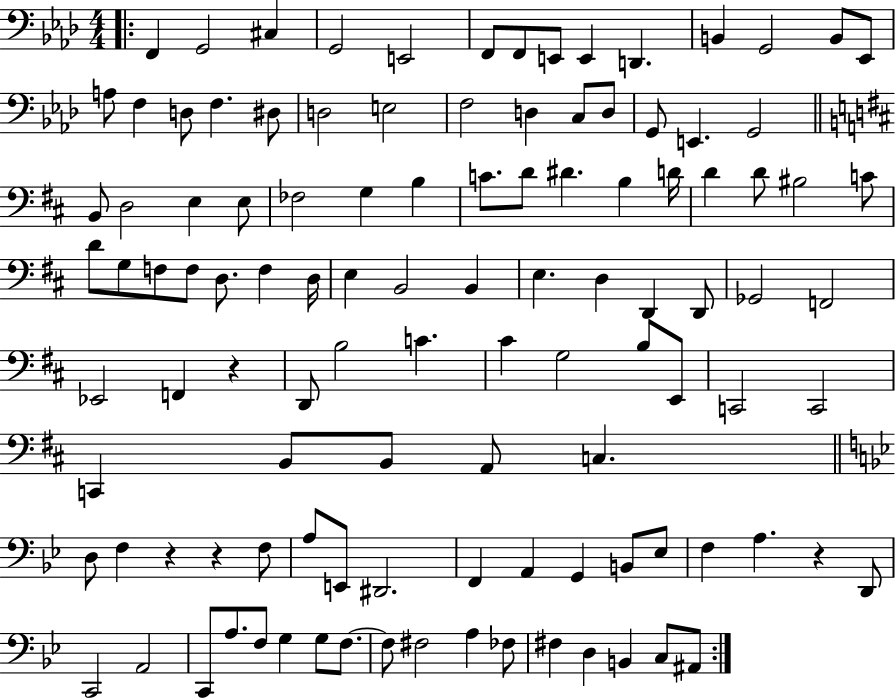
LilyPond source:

{
  \clef bass
  \numericTimeSignature
  \time 4/4
  \key aes \major
  \repeat volta 2 { \bar ".|:" f,4 g,2 cis4 | g,2 e,2 | f,8 f,8 e,8 e,4 d,4. | b,4 g,2 b,8 ees,8 | \break a8 f4 d8 f4. dis8 | d2 e2 | f2 d4 c8 d8 | g,8 e,4. g,2 | \break \bar "||" \break \key d \major b,8 d2 e4 e8 | fes2 g4 b4 | c'8. d'8 dis'4. b4 d'16 | d'4 d'8 bis2 c'8 | \break d'8 g8 f8 f8 d8. f4 d16 | e4 b,2 b,4 | e4. d4 d,4 d,8 | ges,2 f,2 | \break ees,2 f,4 r4 | d,8 b2 c'4. | cis'4 g2 b8 e,8 | c,2 c,2 | \break c,4 b,8 b,8 a,8 c4. | \bar "||" \break \key bes \major d8 f4 r4 r4 f8 | a8 e,8 dis,2. | f,4 a,4 g,4 b,8 ees8 | f4 a4. r4 d,8 | \break c,2 a,2 | c,8 a8. f8 g4 g8 f8.~ | f8 fis2 a4 fes8 | fis4 d4 b,4 c8 ais,8 | \break }
}